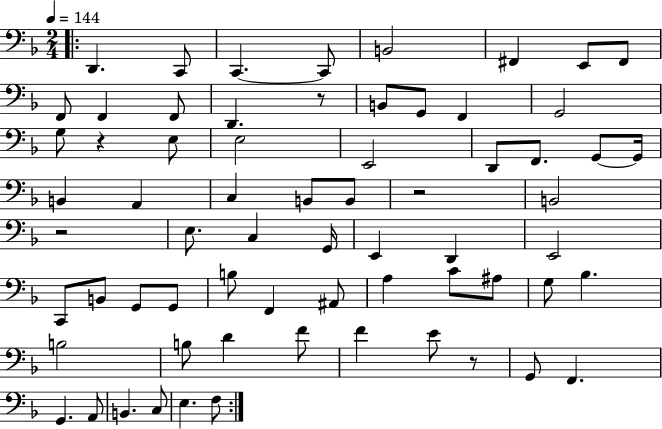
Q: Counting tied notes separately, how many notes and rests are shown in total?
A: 67